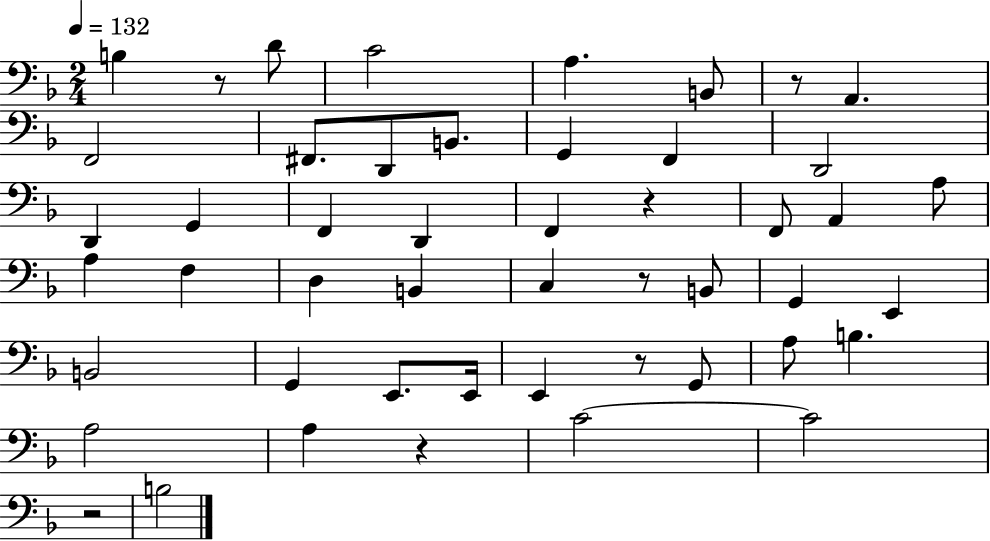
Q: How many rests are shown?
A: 7